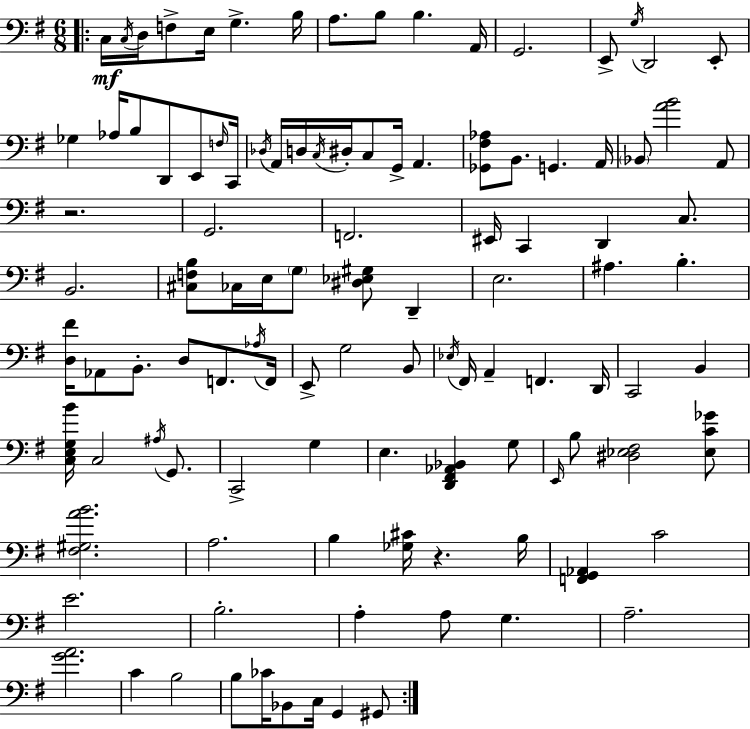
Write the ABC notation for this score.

X:1
T:
M:6/8
L:1/8
K:G clef=bass
|: !mf!C,/2 {/C,/2} D,/2 !accent!=F, E,/2 !accent!G,3 B,/2 | A,3/2 B, B,3 A,,/2 | G,,6 | !accent!E,, {/G,/2} D,,4 .E,, |
_G,2 _A,/2 B, D,, E,, {=F,/2} C,,/2 | {/_D,/2} A,,/2 =D,/2 {/C,/2} .^D,/2 C, !accent!G,,/2 A,,3 | [_G,,F,_A,] B,,3/2 =G,,3 =A,,/2 | _B,, [A=B]4 A,, |
z6 | G,,6 | =F,,6 | ^E,,/2 C,,2 D,,2 C,3/2 |
B,,6 | [^C,=F,B,] _C,/2 E,/2 G, [^D,_E,^G,] !tenuto!=D,,2 | E,6 | ^A,3 .B,3 |
[D,F]/2 _A,, .B,,3/2 D, =F,,3/2 {/_A,/2} =F,,/2 | !accent!E,, G,4 B,, | {/_E,/2} F,,/2 !tenuto!A,,2 =F,,3 D,,/2 | C,,4 B,,2 |
[C,E,G,B]/2 C,4 {/^A,/2} G,,3/2 | !accent!C,,4 G,2 | E,3 [D,,F,,_A,,_B,,]2 G, | {E,,/2} B, [^D,_E,F,]4 [_E,C_G] |
[F,^G,AB]6 | A,6 | B,2 [_G,^C]/2 z3 B,/2 | [=F,,G,,_A,,]2 C4 |
E6 | .B,6 | .A,2 A, G,3 | !tenuto!A,6 |
[GA]6 | C2 B,4 | B, _C/2 _B,, =C,/2 G,,2 ^G,, :|